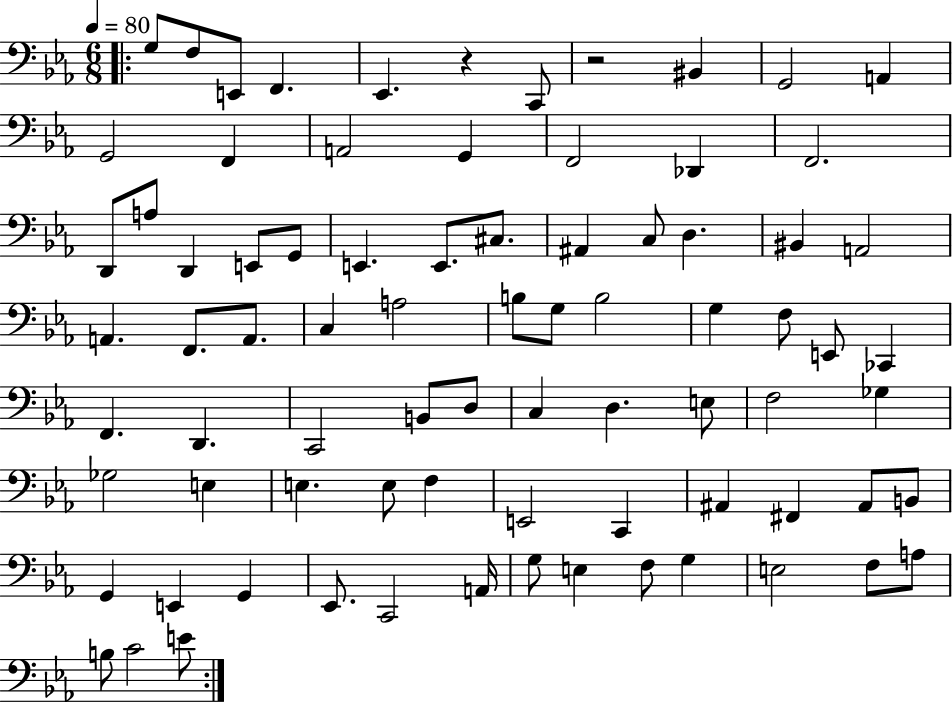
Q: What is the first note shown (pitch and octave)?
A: G3